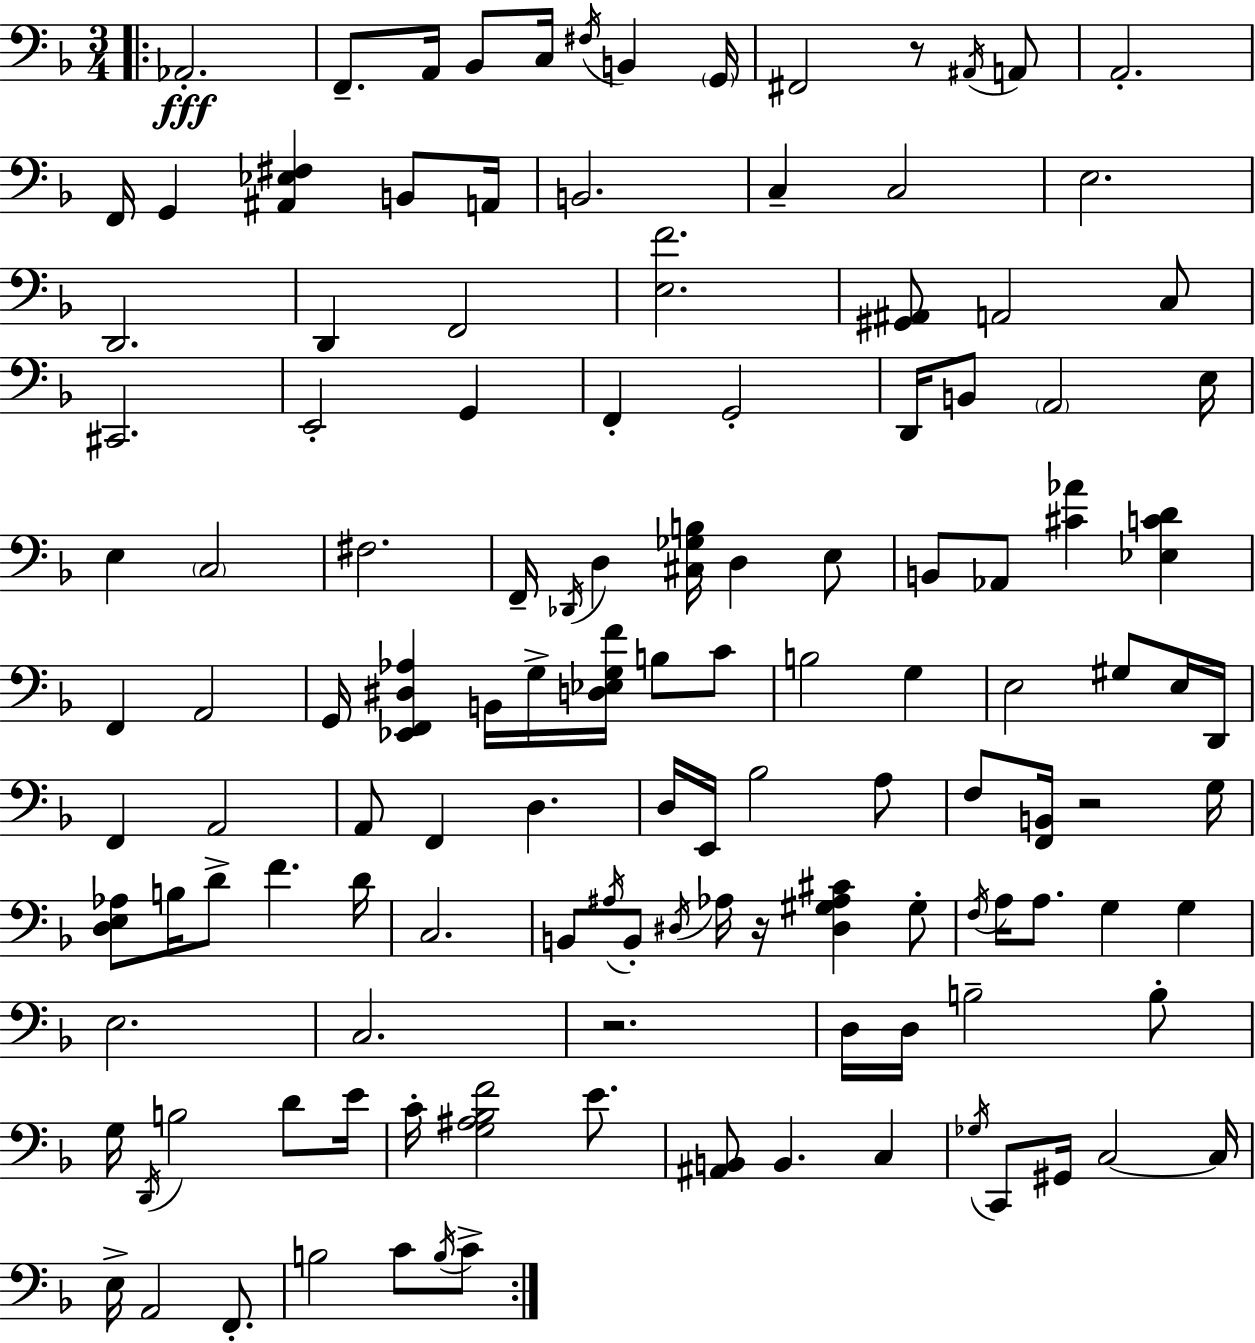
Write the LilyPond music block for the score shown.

{
  \clef bass
  \numericTimeSignature
  \time 3/4
  \key f \major
  \repeat volta 2 { \bar ".|:" aes,2.-.\fff | f,8.-- a,16 bes,8 c16 \acciaccatura { fis16 } b,4 \parenthesize g,16 | fis,2 r8 \acciaccatura { ais,16 } a,8 | a,2.-. | \break f,16 g,4 <ais, ees fis>4 b,8 a,16 | b,2. | c4-- c2 | e2. | \break d,2. | d,4 f,2 | <e f'>2. | <gis, ais,>8 a,2 c8 | \break cis,2. | e,2-. g,4 | f,4-. g,2-. | d,16 b,8 \parenthesize a,2 e16 | \break e4 \parenthesize c2 | fis2. | f,16-- \acciaccatura { des,16 } d4 <cis ges b>16 d4 e8 | b,8 aes,8 <cis' aes'>4 <ees c' d'>4 | \break f,4 a,2 | g,16 <ees, f, dis aes>4 b,16 g16-> <d ees g f'>16 b8 c'8 | b2 g4 | e2 gis8 e16 d,16 | \break f,4 a,2 | a,8 f,4 d4. | d16 e,16 bes2 a8 | f8 <f, b,>16 r2 g16 | \break <d e aes>8 b16 d'8-> f'4. d'16 | c2. | b,8 \acciaccatura { ais16 } b,8-. \acciaccatura { dis16 } aes16 r16 <dis gis aes cis'>4 gis8-. | \acciaccatura { f16 } a16 a8. g4 g4 | \break e2. | c2. | r2. | d16 d16 b2-- b8-. | \break g16 \acciaccatura { d,16 } b2 d'8 e'16 | c'16-. <g ais bes f'>2 e'8. | <ais, b,>8 b,4. c4 | \acciaccatura { ges16 } c,8 gis,16 c2~ c16 | \break e16-> a,2 f,8.-. | b2 c'8 \acciaccatura { b16 } c'8-> | }
}